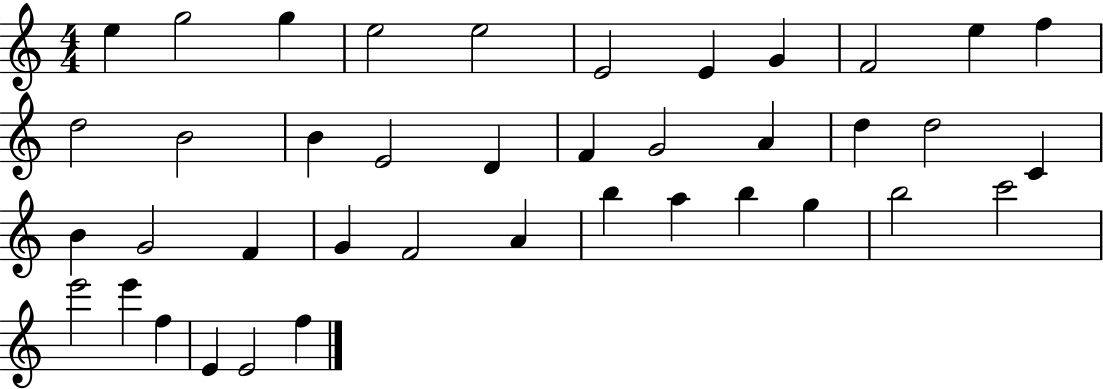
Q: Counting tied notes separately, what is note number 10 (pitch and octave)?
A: E5